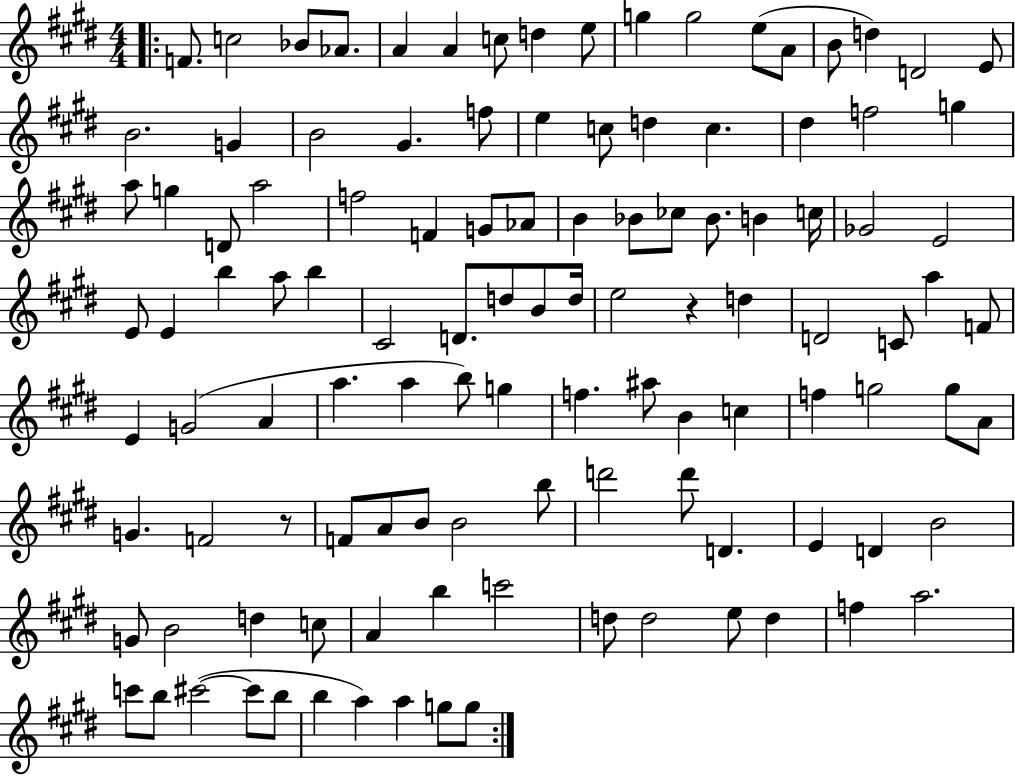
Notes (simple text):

F4/e. C5/h Bb4/e Ab4/e. A4/q A4/q C5/e D5/q E5/e G5/q G5/h E5/e A4/e B4/e D5/q D4/h E4/e B4/h. G4/q B4/h G#4/q. F5/e E5/q C5/e D5/q C5/q. D#5/q F5/h G5/q A5/e G5/q D4/e A5/h F5/h F4/q G4/e Ab4/e B4/q Bb4/e Cb5/e Bb4/e. B4/q C5/s Gb4/h E4/h E4/e E4/q B5/q A5/e B5/q C#4/h D4/e. D5/e B4/e D5/s E5/h R/q D5/q D4/h C4/e A5/q F4/e E4/q G4/h A4/q A5/q. A5/q B5/e G5/q F5/q. A#5/e B4/q C5/q F5/q G5/h G5/e A4/e G4/q. F4/h R/e F4/e A4/e B4/e B4/h B5/e D6/h D6/e D4/q. E4/q D4/q B4/h G4/e B4/h D5/q C5/e A4/q B5/q C6/h D5/e D5/h E5/e D5/q F5/q A5/h. C6/e B5/e C#6/h C#6/e B5/e B5/q A5/q A5/q G5/e G5/e